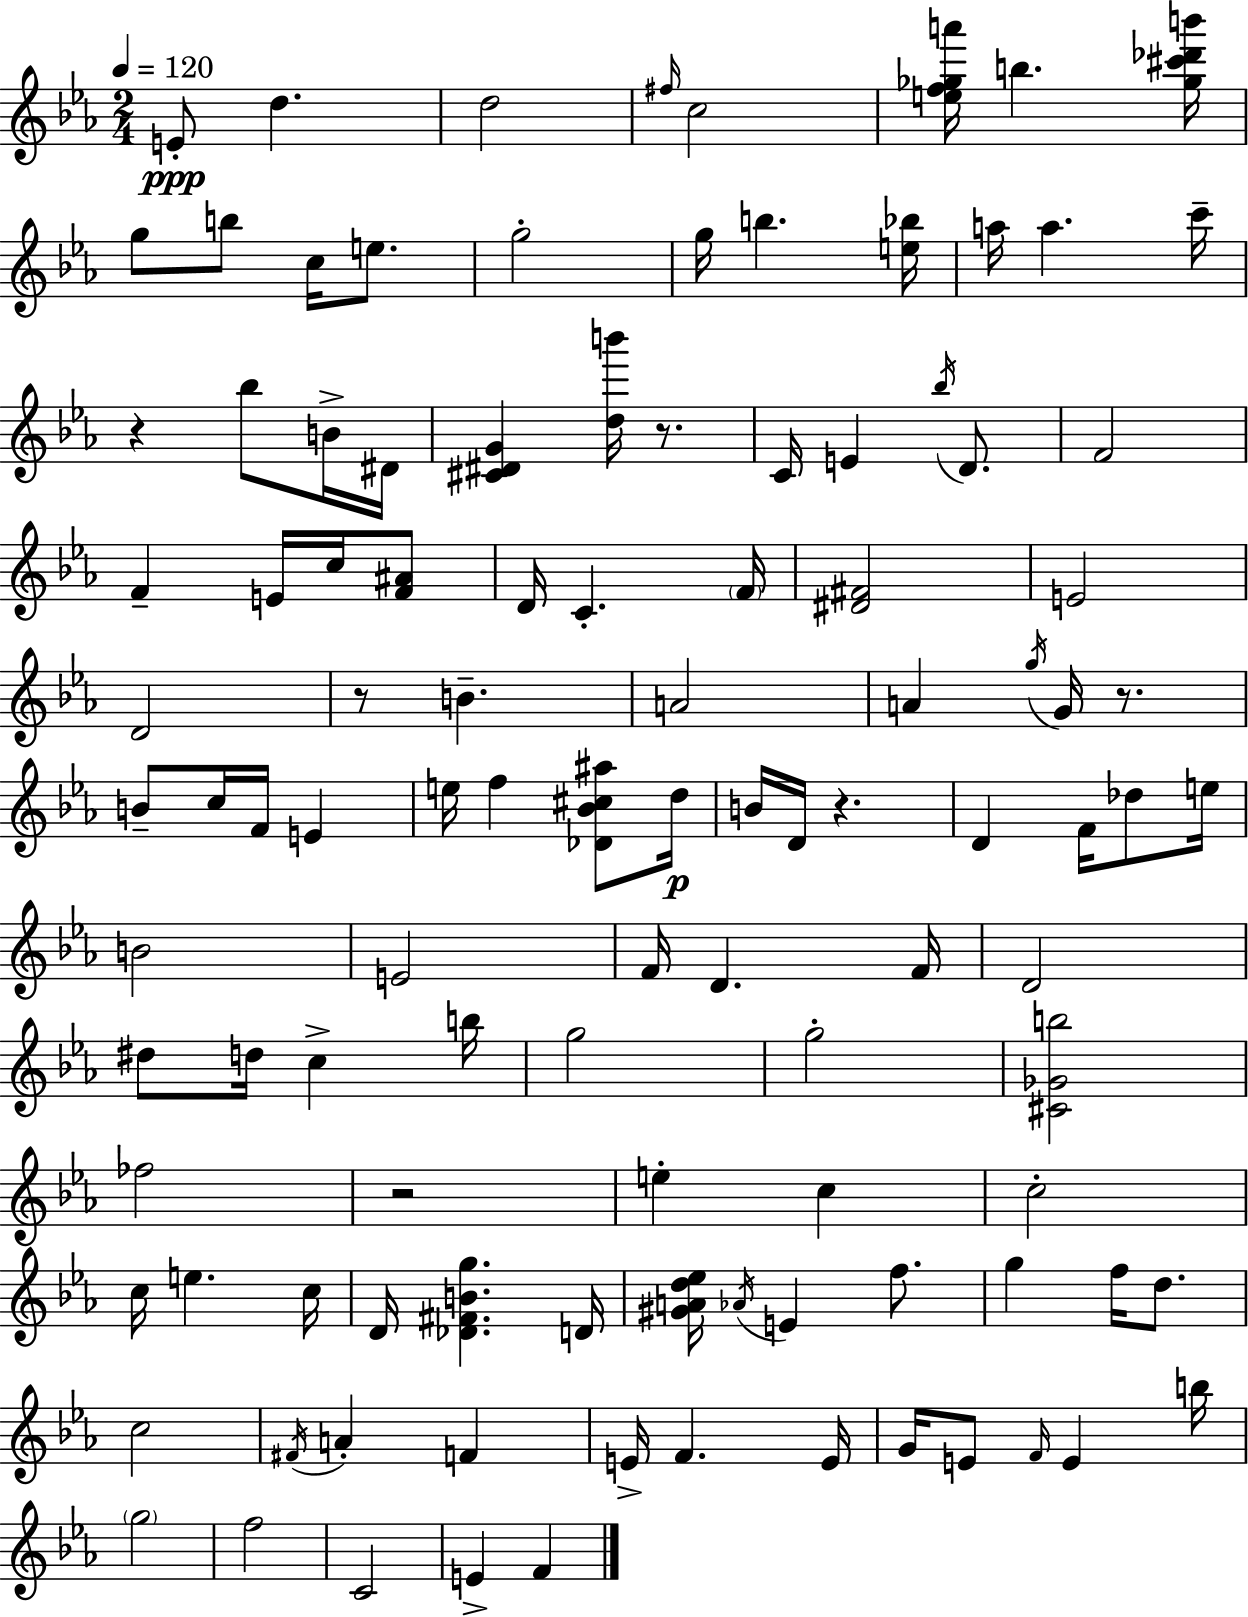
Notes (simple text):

E4/e D5/q. D5/h {F#5/s} C5/h [E5,F5,Gb5,A6]/s B5/q. [Gb5,C#6,Db6,B6]/s G5/e B5/e C5/s E5/e. G5/h G5/s B5/q. [E5,Bb5]/s A5/s A5/q. C6/s R/q Bb5/e B4/s D#4/s [C#4,D#4,G4]/q [D5,B6]/s R/e. C4/s E4/q {Bb5/s} D4/e. F4/h F4/q E4/s C5/s [F4,A#4]/e D4/s C4/q. F4/s [D#4,F#4]/h E4/h D4/h R/e B4/q. A4/h A4/q {G5/s} G4/s R/e. B4/e C5/s F4/s E4/q E5/s F5/q [Db4,Bb4,C#5,A#5]/e D5/s B4/s D4/s R/q. D4/q F4/s Db5/e E5/s B4/h E4/h F4/s D4/q. F4/s D4/h D#5/e D5/s C5/q B5/s G5/h G5/h [C#4,Gb4,B5]/h Fb5/h R/h E5/q C5/q C5/h C5/s E5/q. C5/s D4/s [Db4,F#4,B4,G5]/q. D4/s [G#4,A4,D5,Eb5]/s {Ab4/s} E4/q F5/e. G5/q F5/s D5/e. C5/h {F#4/s} A4/q F4/q E4/s F4/q. E4/s G4/s E4/e {F4/s} E4/q B5/s G5/h F5/h C4/h E4/q F4/q